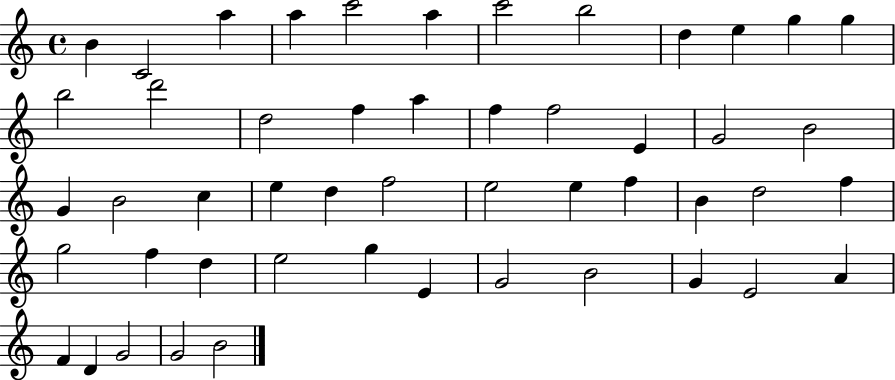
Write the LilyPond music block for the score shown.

{
  \clef treble
  \time 4/4
  \defaultTimeSignature
  \key c \major
  b'4 c'2 a''4 | a''4 c'''2 a''4 | c'''2 b''2 | d''4 e''4 g''4 g''4 | \break b''2 d'''2 | d''2 f''4 a''4 | f''4 f''2 e'4 | g'2 b'2 | \break g'4 b'2 c''4 | e''4 d''4 f''2 | e''2 e''4 f''4 | b'4 d''2 f''4 | \break g''2 f''4 d''4 | e''2 g''4 e'4 | g'2 b'2 | g'4 e'2 a'4 | \break f'4 d'4 g'2 | g'2 b'2 | \bar "|."
}